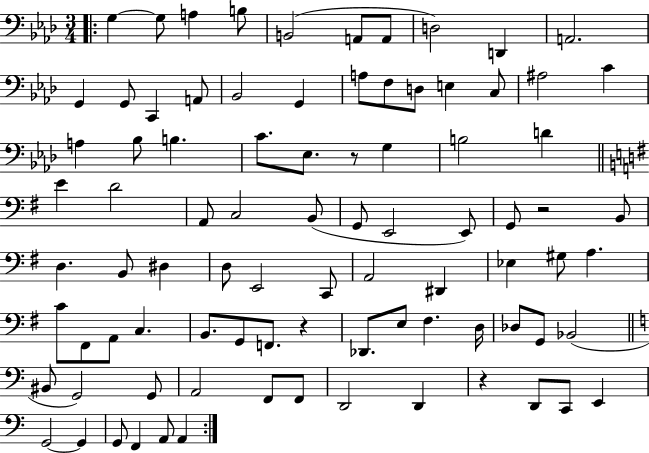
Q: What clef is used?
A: bass